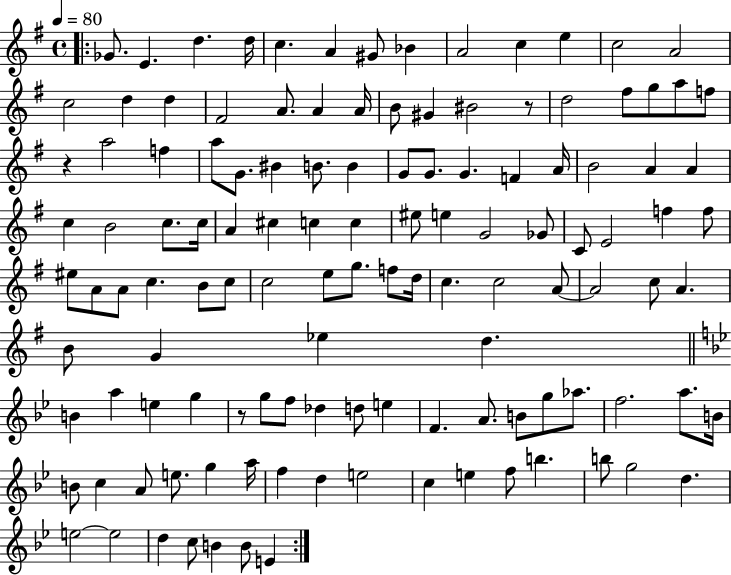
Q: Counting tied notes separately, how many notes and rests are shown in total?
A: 123